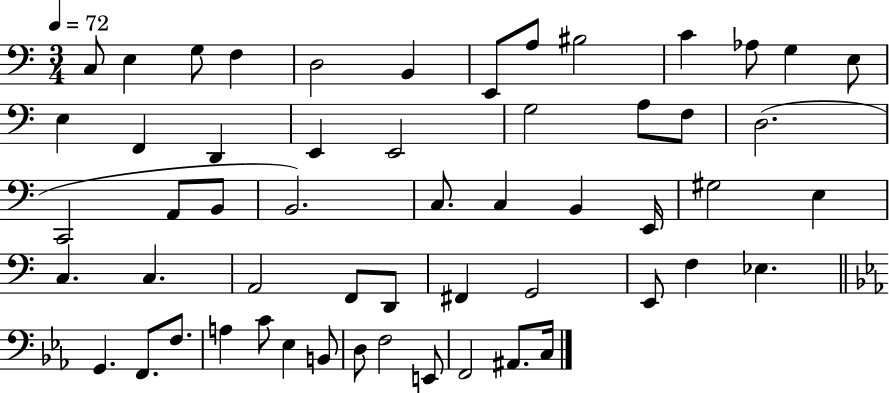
{
  \clef bass
  \numericTimeSignature
  \time 3/4
  \key c \major
  \tempo 4 = 72
  c8 e4 g8 f4 | d2 b,4 | e,8 a8 bis2 | c'4 aes8 g4 e8 | \break e4 f,4 d,4 | e,4 e,2 | g2 a8 f8 | d2.( | \break c,2 a,8 b,8 | b,2.) | c8. c4 b,4 e,16 | gis2 e4 | \break c4. c4. | a,2 f,8 d,8 | fis,4 g,2 | e,8 f4 ees4. | \break \bar "||" \break \key c \minor g,4. f,8. f8. | a4 c'8 ees4 b,8 | d8 f2 e,8 | f,2 ais,8. c16 | \break \bar "|."
}